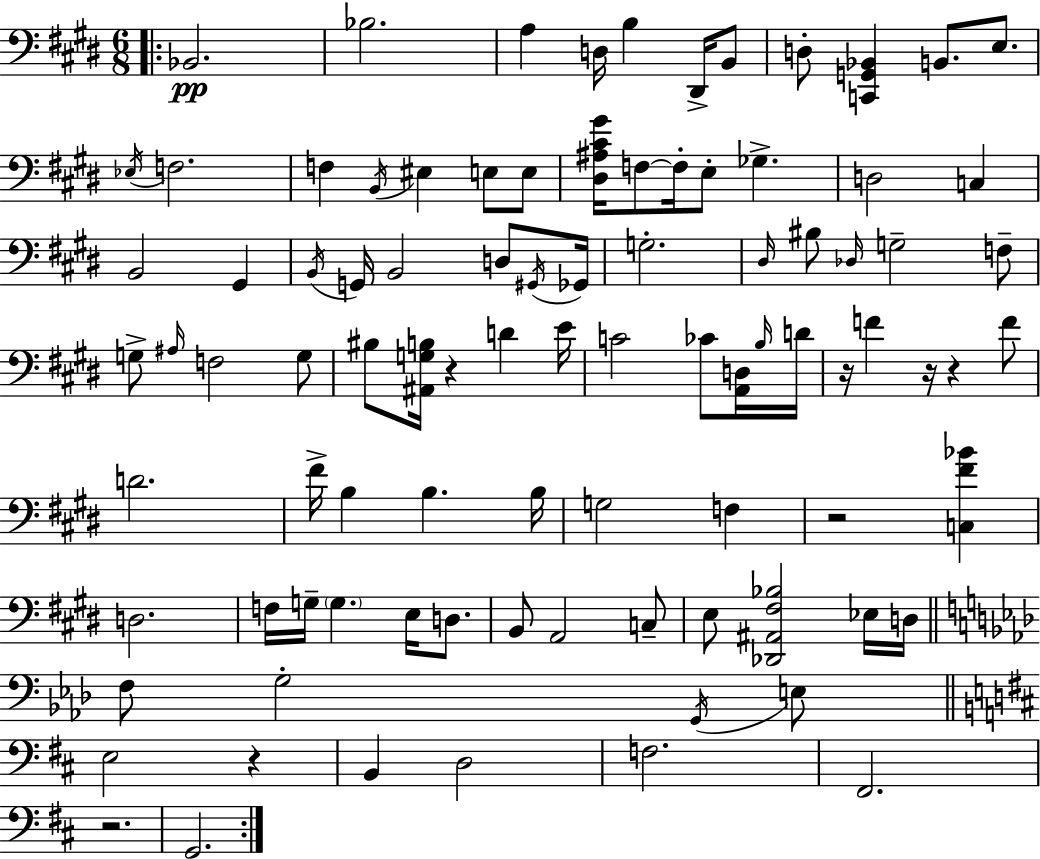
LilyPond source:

{
  \clef bass
  \numericTimeSignature
  \time 6/8
  \key e \major
  \repeat volta 2 { \bar ".|:" bes,2.\pp | bes2. | a4 d16 b4 dis,16-> b,8 | d8-. <c, g, bes,>4 b,8. e8. | \break \acciaccatura { ees16 } f2. | f4 \acciaccatura { b,16 } eis4 e8 e8 | <dis ais cis' gis'>16 f8~ f16-. e8-. ges4.-> | d2 c4 | \break b,2 gis,4 | \acciaccatura { b,16 } g,16 b,2 d8 \acciaccatura { gis,16 } ges,16 | g2.-. | \grace { dis16 } bis8 \grace { des16 } g2-- f8-- | \break g8-> \grace { ais16 } f2 g8 | bis8 <ais, g b>16 r4 d'4 e'16 | c'2 ces'8 <a, d>16 \grace { b16 } d'16 | r16 f'4 r16 r4 f'8 | \break d'2. | fis'16-> b4 b4. b16 | g2 f4 | r2 <c fis' bes'>4 | \break d2. | f16 g16-- \parenthesize g4. e16 d8. | b,8 a,2 c8-- | e8 <des, ais, fis bes>2 ees16 d16 | \break \bar "||" \break \key aes \major f8 g2-. \acciaccatura { g,16 } e8 | \bar "||" \break \key d \major e2 r4 | b,4 d2 | f2. | fis,2. | \break r2. | g,2. | }
}